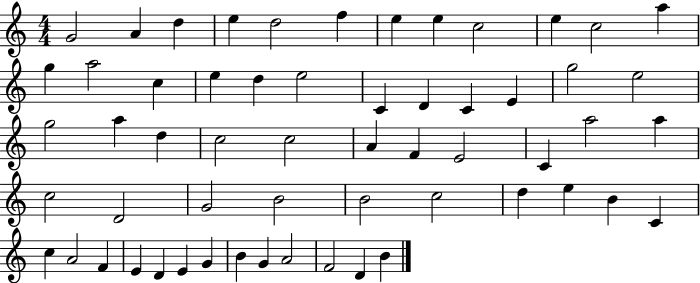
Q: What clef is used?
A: treble